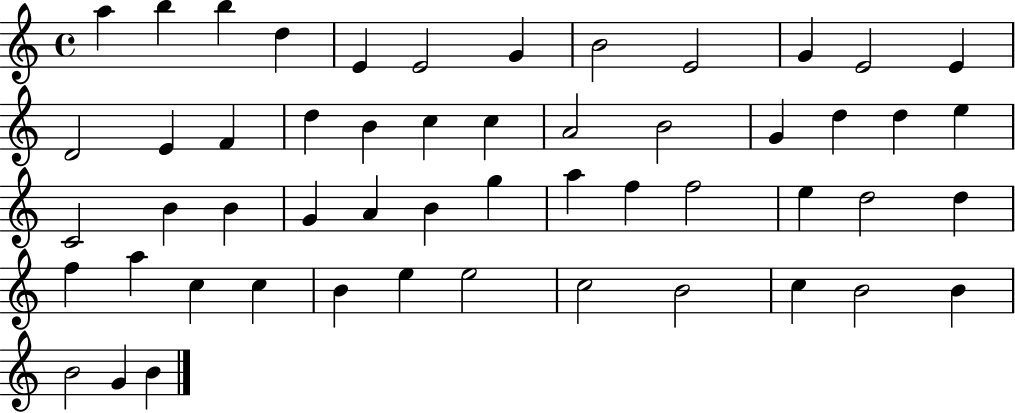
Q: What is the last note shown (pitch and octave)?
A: B4